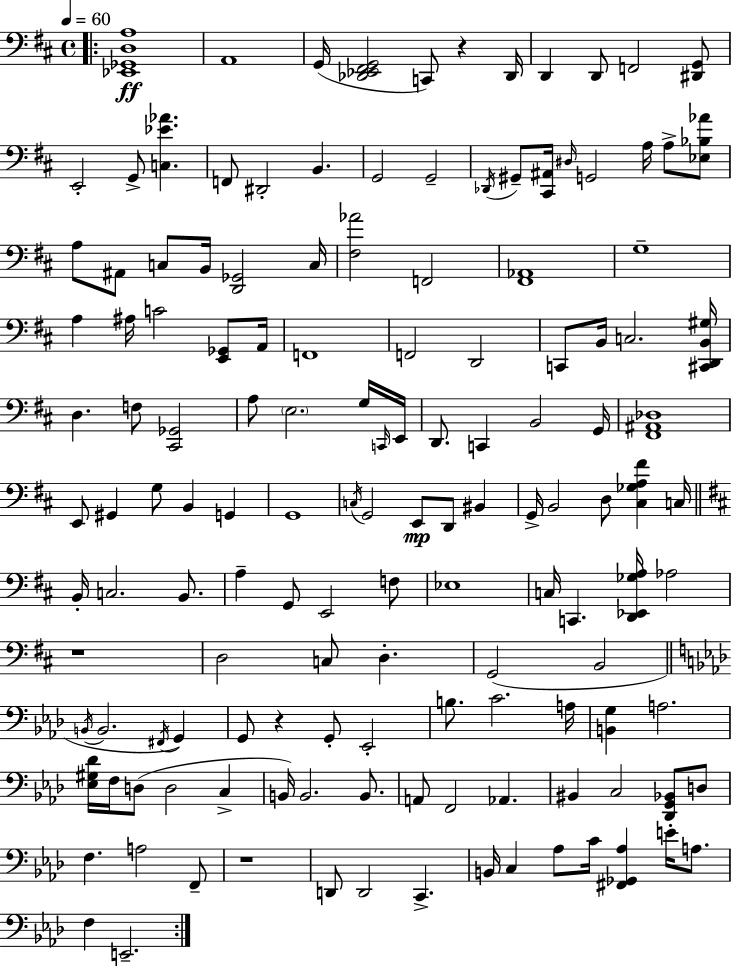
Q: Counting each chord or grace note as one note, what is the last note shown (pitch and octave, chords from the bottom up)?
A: E2